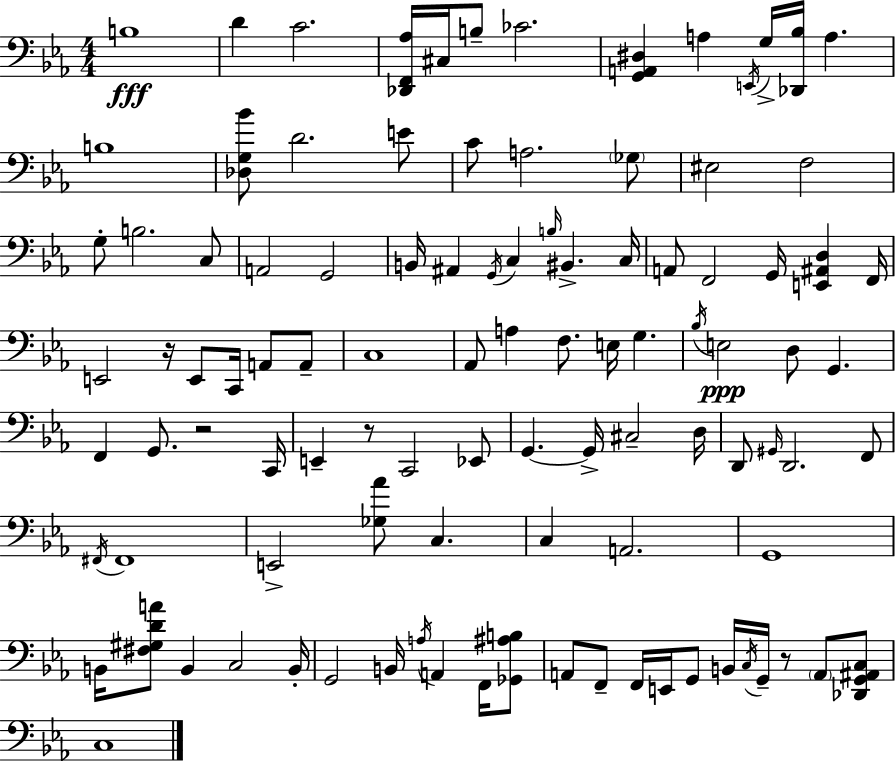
B3/w D4/q C4/h. [Db2,F2,Ab3]/s C#3/s B3/e Cb4/h. [G2,A2,D#3]/q A3/q {E2/s} G3/s [Db2,Bb3]/s A3/q. B3/w [Db3,G3,Bb4]/e D4/h. E4/e C4/e A3/h. Gb3/e E#3/h F3/h G3/e B3/h. C3/e A2/h G2/h B2/s A#2/q {G2/s} C3/q {B3/s} B#2/q. C3/s A2/e F2/h G2/s [E2,A#2,D3]/q F2/s E2/h R/s E2/e C2/s A2/e A2/e C3/w Ab2/e A3/q F3/e. E3/s G3/q. {Bb3/s} E3/h D3/e G2/q. F2/q G2/e. R/h C2/s E2/q R/e C2/h Eb2/e G2/q. G2/s C#3/h D3/s D2/e {G#2/s} D2/h. F2/e {F#2/s} F#2/w E2/h [Gb3,Ab4]/e C3/q. C3/q A2/h. G2/w B2/s [F#3,G#3,D4,A4]/e B2/q C3/h B2/s G2/h B2/s {A3/s} A2/q F2/s [Gb2,A#3,B3]/e A2/e F2/e F2/s E2/s G2/e B2/s {C3/s} G2/s R/e A2/e [Db2,G2,A#2,C3]/e C3/w